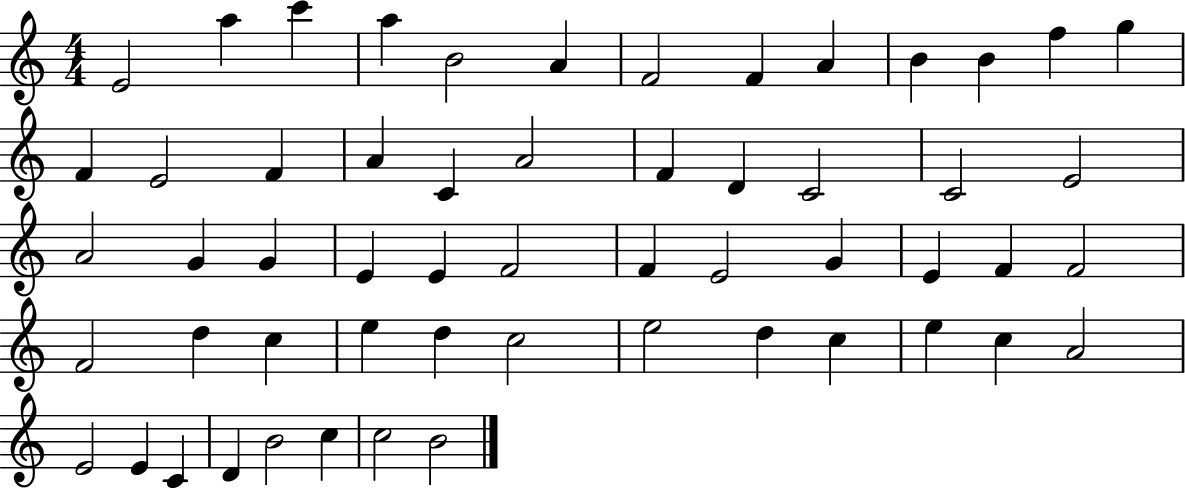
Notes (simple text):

E4/h A5/q C6/q A5/q B4/h A4/q F4/h F4/q A4/q B4/q B4/q F5/q G5/q F4/q E4/h F4/q A4/q C4/q A4/h F4/q D4/q C4/h C4/h E4/h A4/h G4/q G4/q E4/q E4/q F4/h F4/q E4/h G4/q E4/q F4/q F4/h F4/h D5/q C5/q E5/q D5/q C5/h E5/h D5/q C5/q E5/q C5/q A4/h E4/h E4/q C4/q D4/q B4/h C5/q C5/h B4/h